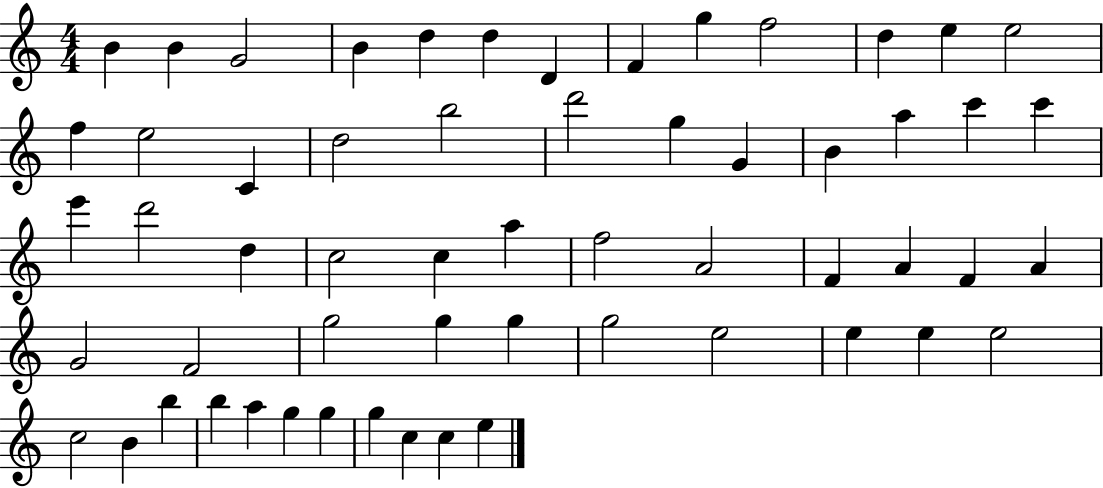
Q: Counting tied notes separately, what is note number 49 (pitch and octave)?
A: B4